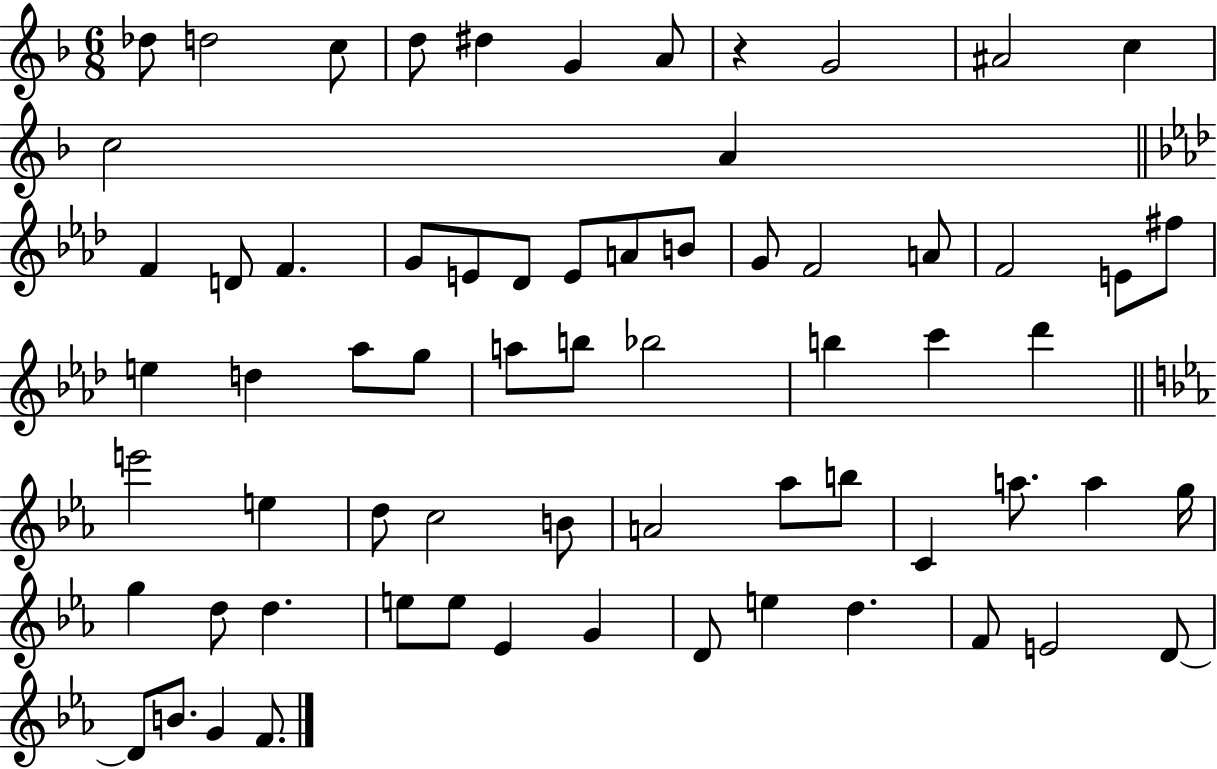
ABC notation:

X:1
T:
M:6/8
L:1/8
K:F
_d =d4 c | d ^d2 G2 A | z2 G4 | ^A4 c2 |
c4 A2 ||
K:Fm
F2 =D F3 | G =E D =E =A =B | G F4 =A | F4 =E ^f |
=e2 =d2 a g | =a =b _b4 | =b2 c'2 d'2 ||
K:Eb
=e'4 =e2 | d c4 =B | =A4 _a =b | C2 =a3/2 =a2 g/2 |
g2 d d3 | =e =e _E2 G2 | D =e2 d3 | F =E4 D- |
D =B3/2 G2 F3/2 |]